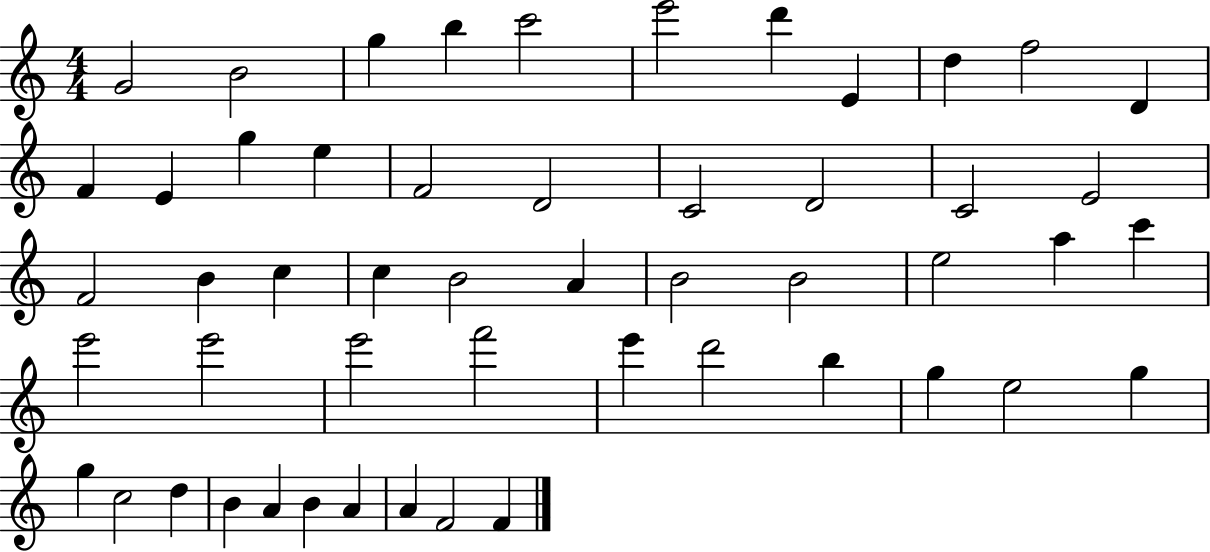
{
  \clef treble
  \numericTimeSignature
  \time 4/4
  \key c \major
  g'2 b'2 | g''4 b''4 c'''2 | e'''2 d'''4 e'4 | d''4 f''2 d'4 | \break f'4 e'4 g''4 e''4 | f'2 d'2 | c'2 d'2 | c'2 e'2 | \break f'2 b'4 c''4 | c''4 b'2 a'4 | b'2 b'2 | e''2 a''4 c'''4 | \break e'''2 e'''2 | e'''2 f'''2 | e'''4 d'''2 b''4 | g''4 e''2 g''4 | \break g''4 c''2 d''4 | b'4 a'4 b'4 a'4 | a'4 f'2 f'4 | \bar "|."
}